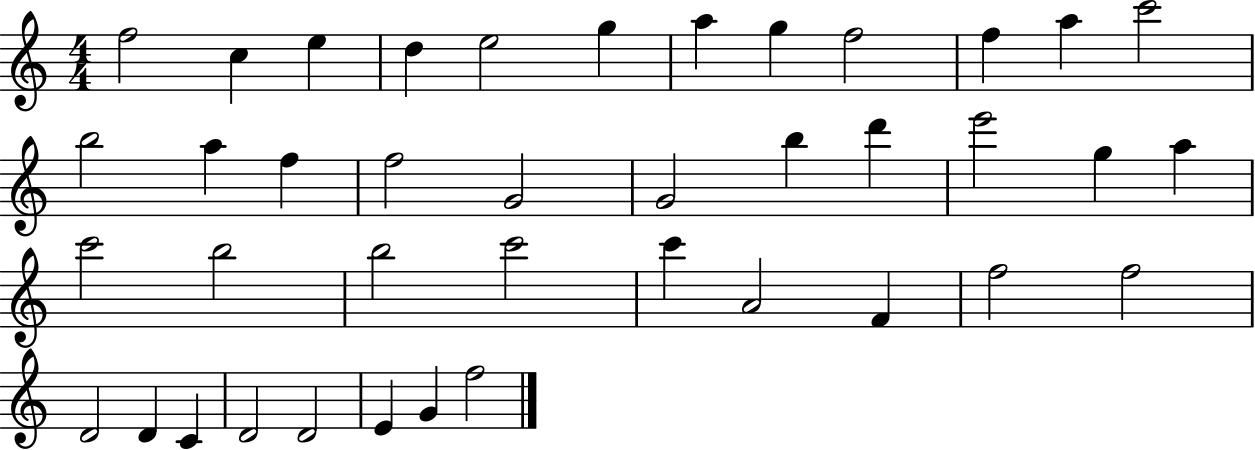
{
  \clef treble
  \numericTimeSignature
  \time 4/4
  \key c \major
  f''2 c''4 e''4 | d''4 e''2 g''4 | a''4 g''4 f''2 | f''4 a''4 c'''2 | \break b''2 a''4 f''4 | f''2 g'2 | g'2 b''4 d'''4 | e'''2 g''4 a''4 | \break c'''2 b''2 | b''2 c'''2 | c'''4 a'2 f'4 | f''2 f''2 | \break d'2 d'4 c'4 | d'2 d'2 | e'4 g'4 f''2 | \bar "|."
}